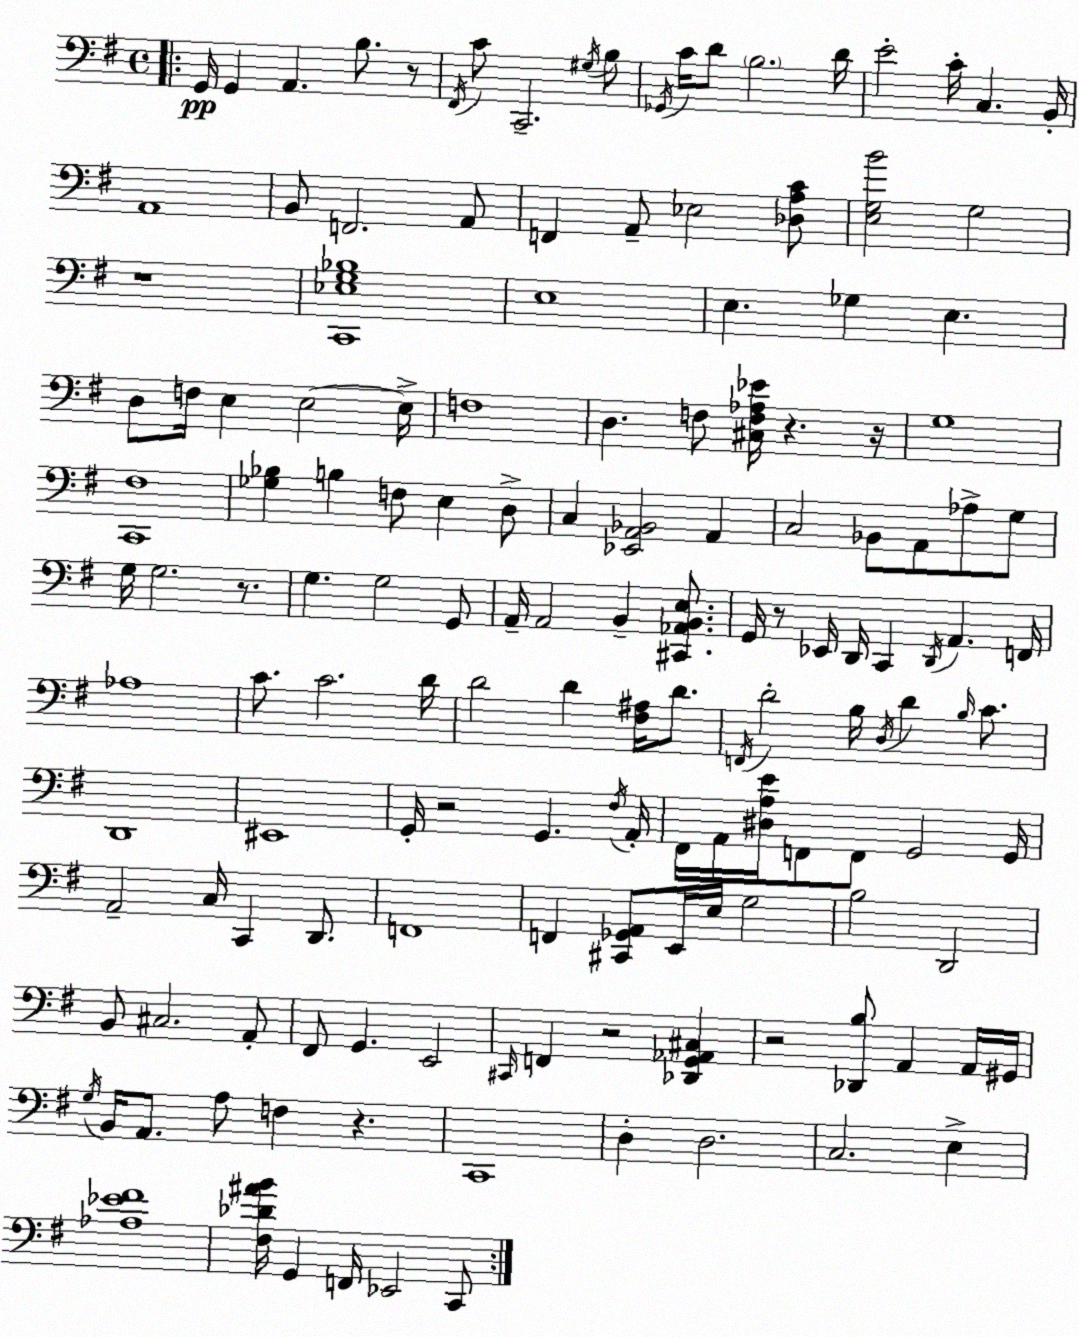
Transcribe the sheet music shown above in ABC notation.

X:1
T:
M:C
L:1/8
K:G clef=bass
|: !pp!G,,/2 G,,2 A,,3 B,3/2 z | {/F,,/2} C !tenuto!C,,6 {/^G,/2} B, | {/_G,,/2} C/2 D B,6 D/2 | .E4 .C/2 C,3 .B,,/2 |
A,,8 | B,, =F,,6 A,, | =F,,2 !tenuto!A,, _E,4 [_D,A,C] | [E,G,B]4 G,4 |
z8 | [C,,_E,G,_B,]8 | E,8 | E,3 _G,2 E,3 |
D, =F,/2 E,2 E,4- !accent!E,/2 | =F,8 | D,3 =F, [^C,=F,_A,_E]/2 z3 z/2 | G,8 |
[C,,F,]8 | [_G,_B,]2 =B,2 =F, E,2 !accent!D, | C,2 [_E,,A,,_B,,]4 A,,2 | C,4 _B,, A,, !accent!_A, G, |
G,/2 G,6 z3/2 | G,3 G,4 G,, | !tenuto!A,,/2 A,,4 !tenuto!B,,2 [^C,,_A,,B,,E,]3/2 | G,,/2 z _E,,/2 D,,/2 C,,2 {/D,,/2} A,,3 =F,,/2 |
_A,8 | C3/2 C6 D/2 | D4 D2 [F,^A,]/2 D3/2 | {/=F,,/2} .D4 B,/2 {/D,/2} D2 {B,/2} C3/2 |
D,,8 | ^E,,8 | .G,,/2 z4 G,,3 {/F,/2} .A,,/2 | F,,/2 A,,/2 [^D,A,E]/2 =F,, =F,, G,,4 G,,/2 |
!tenuto!A,,4 C,/2 C,,2 D,,3/2 | =F,,8 | =F,,2 [^C,,_G,,A,,] E,,/2 E,/2 =G,4 | B,4 D,,4 |
B,, ^C,6 .A,, | F,, G,,3 E,,4 | {^C,,/2} =F,,2 z4 [_D,,G,,_A,,^C,]2 | z4 [_D,,B,] A,,2 A,,/2 ^G,,/2 |
{/G,/2} B,,/2 A,,3/2 A, =F,2 z3 | C,,8 | .D,2 D,6 | C,6 !accent!E,2 |
[_A,_EF]8 | [F,_D^AB]/2 G,,2 =F,,/2 _E,,4 C,, :|